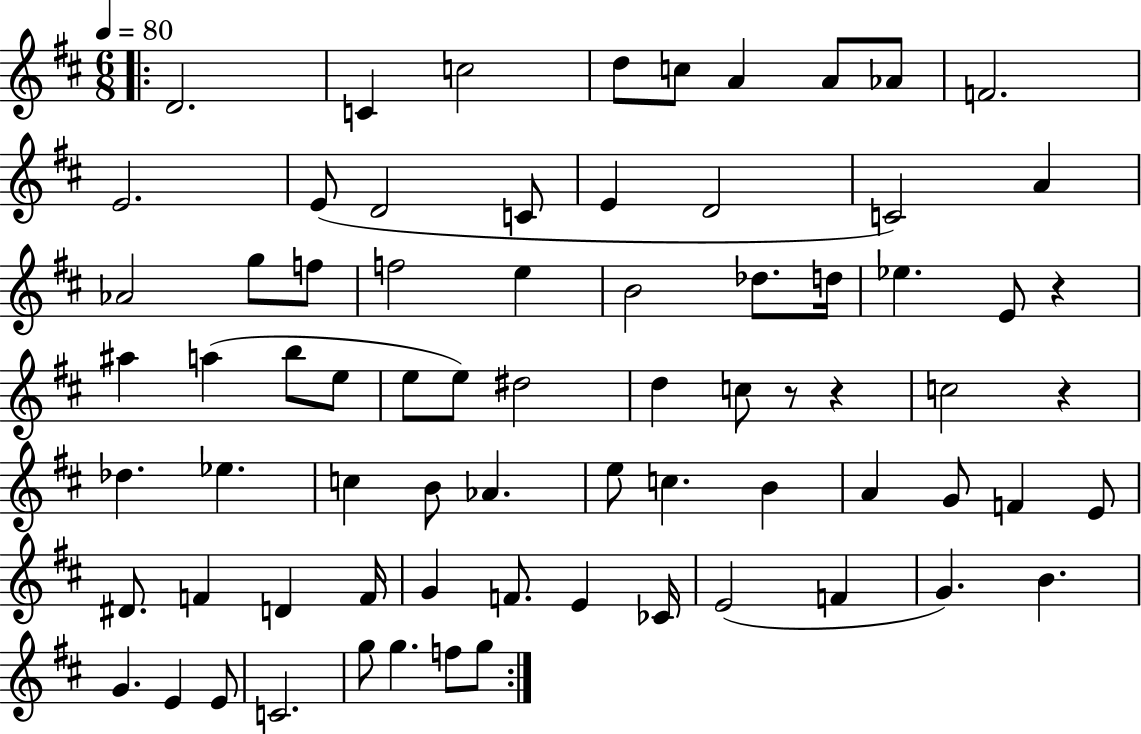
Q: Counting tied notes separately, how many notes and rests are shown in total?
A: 73